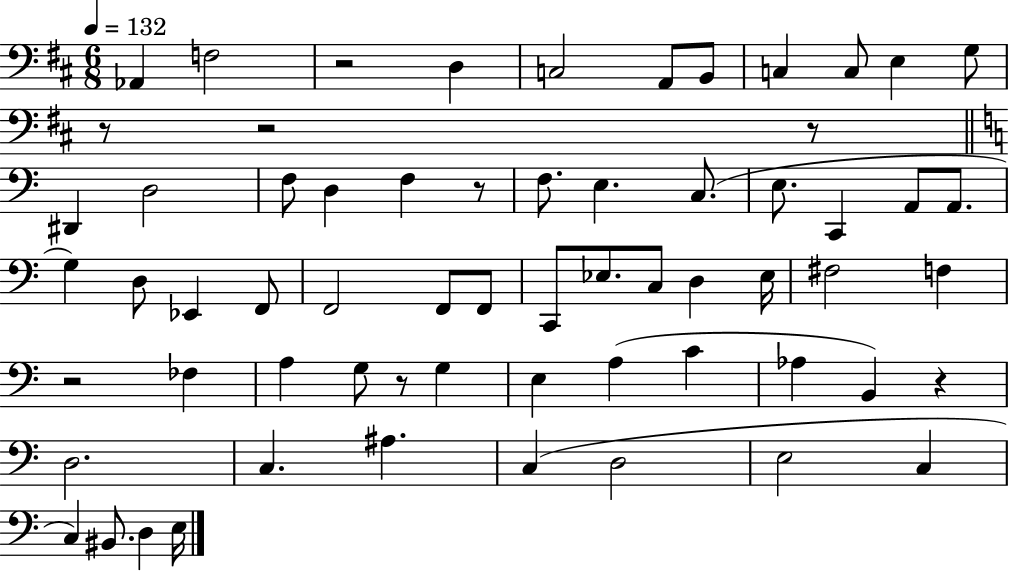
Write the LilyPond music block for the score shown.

{
  \clef bass
  \numericTimeSignature
  \time 6/8
  \key d \major
  \tempo 4 = 132
  aes,4 f2 | r2 d4 | c2 a,8 b,8 | c4 c8 e4 g8 | \break r8 r2 r8 | \bar "||" \break \key c \major dis,4 d2 | f8 d4 f4 r8 | f8. e4. c8.( | e8. c,4 a,8 a,8. | \break g4) d8 ees,4 f,8 | f,2 f,8 f,8 | c,8 ees8. c8 d4 ees16 | fis2 f4 | \break r2 fes4 | a4 g8 r8 g4 | e4 a4( c'4 | aes4 b,4) r4 | \break d2. | c4. ais4. | c4( d2 | e2 c4 | \break c4) bis,8. d4 e16 | \bar "|."
}